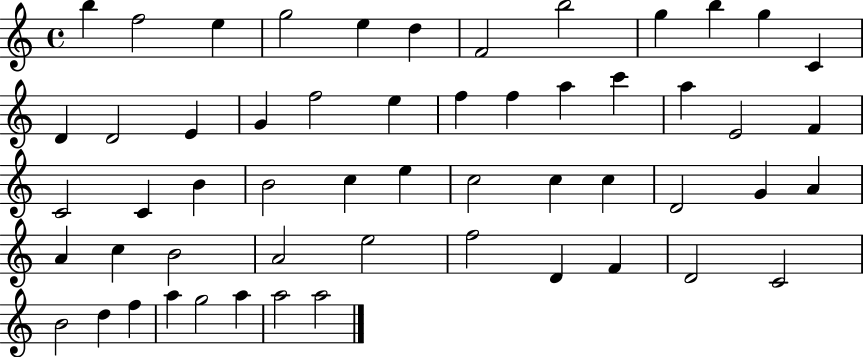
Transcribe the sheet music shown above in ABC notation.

X:1
T:
M:C
L:1/8
K:C
b2 f4 e2 | g4 e2 d2 | F4 b4 | g2 b2 g2 C2 |
D2 D4 E2 | G2 f4 e2 | f2 f2 a2 c'2 | a2 E4 F2 |
C4 C2 B2 | B4 c2 e2 | c4 c2 c2 | D4 G2 A2 |
A2 c2 B4 | A4 e4 | f4 D2 F2 | D4 C4 |
B4 d2 f2 | a2 g4 a2 | a4 a4 |]